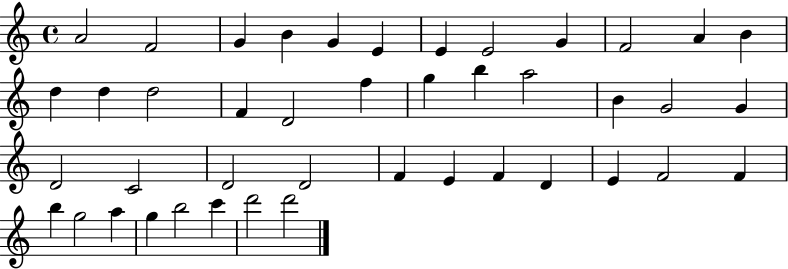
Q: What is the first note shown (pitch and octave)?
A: A4